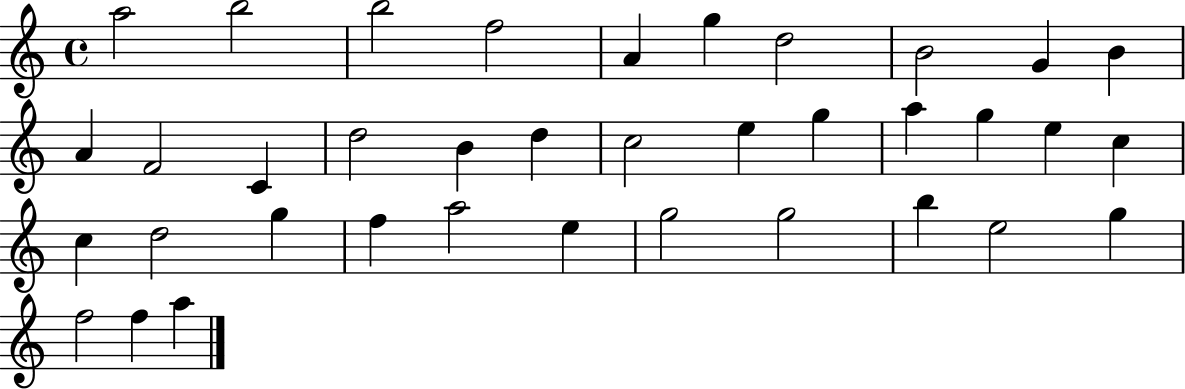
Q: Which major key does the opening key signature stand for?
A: C major